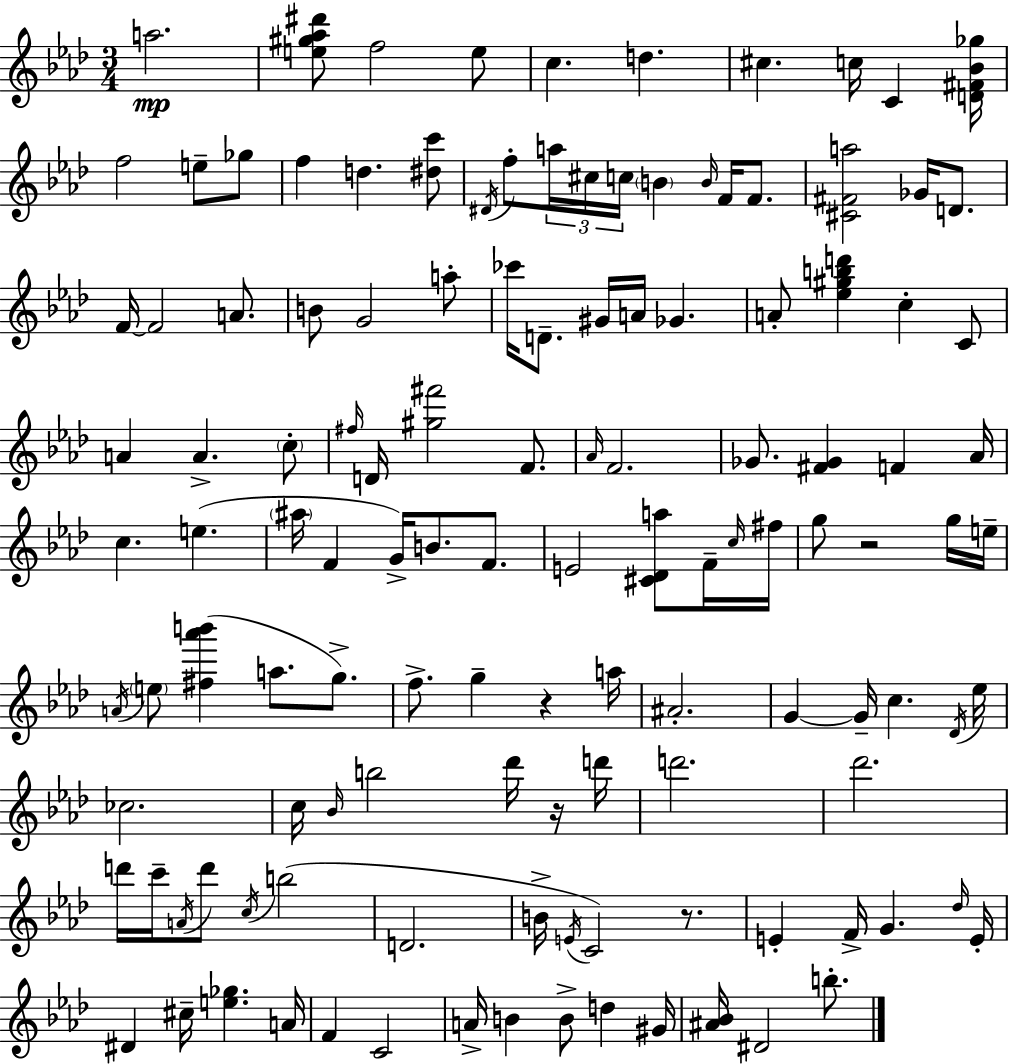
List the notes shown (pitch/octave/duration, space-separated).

A5/h. [E5,G#5,Ab5,D#6]/e F5/h E5/e C5/q. D5/q. C#5/q. C5/s C4/q [D4,F#4,Bb4,Gb5]/s F5/h E5/e Gb5/e F5/q D5/q. [D#5,C6]/e {D#4/s} F5/e 3(A5/s C#5/s C5/s) B4/q {B4/s} F4/s F4/e. [C#4,F#4,A5]/h Gb4/s D4/e. F4/s F4/h A4/e. B4/e G4/h A5/e Cb6/s D4/e. G#4/s A4/s Gb4/q. A4/e [Eb5,G#5,B5,D6]/q C5/q C4/e A4/q A4/q. C5/e {F#5/s} D4/s [G#5,F#6]/h F4/e. {Ab4/s} F4/h. Gb4/e. [F#4,Gb4]/q F4/q Ab4/s C5/q. E5/q. A#5/s F4/q G4/s B4/e. F4/e. E4/h [C#4,Db4,A5]/e F4/s {C5/s} F#5/s G5/e R/h G5/s E5/s {A4/s} E5/e [F#5,Ab6,B6]/q A5/e. G5/e. F5/e. G5/q R/q A5/s A#4/h. G4/q G4/s C5/q. {Db4/s} Eb5/s Cb5/h. C5/s {Bb4/s} B5/h Db6/s R/s D6/s D6/h. Db6/h. D6/s C6/s {A4/s} D6/e {C5/s} B5/h D4/h. B4/s {E4/s} C4/h R/e. E4/q F4/s G4/q. {Db5/s} E4/s D#4/q C#5/s [E5,Gb5]/q. A4/s F4/q C4/h A4/s B4/q B4/e D5/q G#4/s [A#4,Bb4]/s D#4/h B5/e.